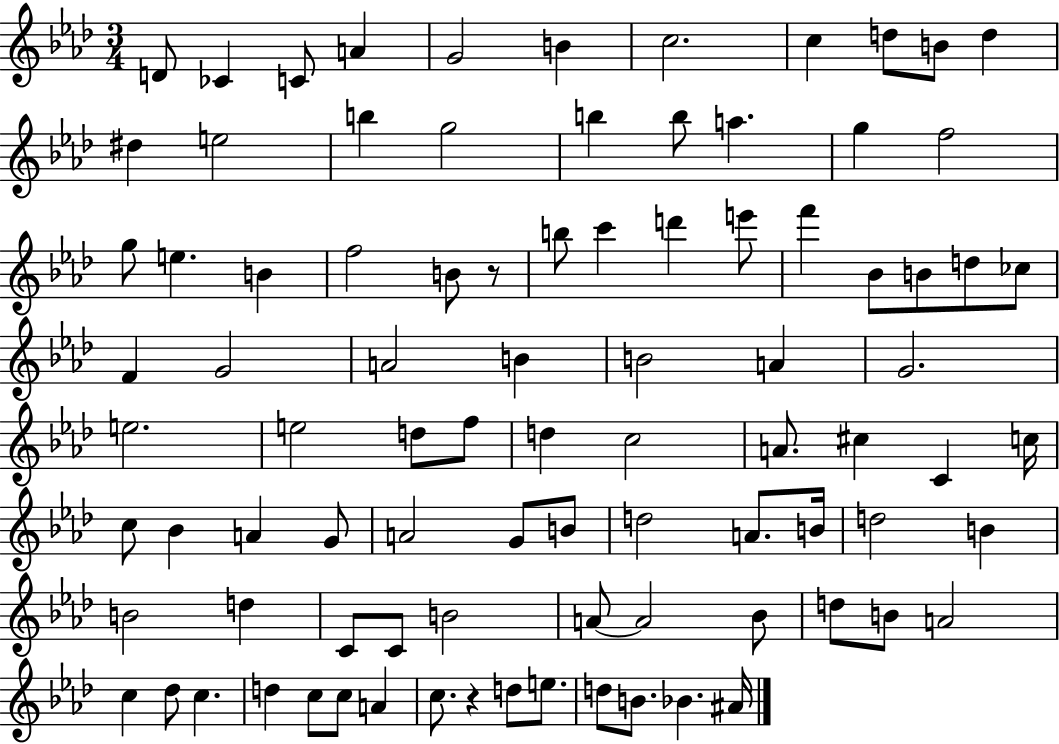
{
  \clef treble
  \numericTimeSignature
  \time 3/4
  \key aes \major
  d'8 ces'4 c'8 a'4 | g'2 b'4 | c''2. | c''4 d''8 b'8 d''4 | \break dis''4 e''2 | b''4 g''2 | b''4 b''8 a''4. | g''4 f''2 | \break g''8 e''4. b'4 | f''2 b'8 r8 | b''8 c'''4 d'''4 e'''8 | f'''4 bes'8 b'8 d''8 ces''8 | \break f'4 g'2 | a'2 b'4 | b'2 a'4 | g'2. | \break e''2. | e''2 d''8 f''8 | d''4 c''2 | a'8. cis''4 c'4 c''16 | \break c''8 bes'4 a'4 g'8 | a'2 g'8 b'8 | d''2 a'8. b'16 | d''2 b'4 | \break b'2 d''4 | c'8 c'8 b'2 | a'8~ a'2 bes'8 | d''8 b'8 a'2 | \break c''4 des''8 c''4. | d''4 c''8 c''8 a'4 | c''8. r4 d''8 e''8. | d''8 b'8. bes'4. ais'16 | \break \bar "|."
}